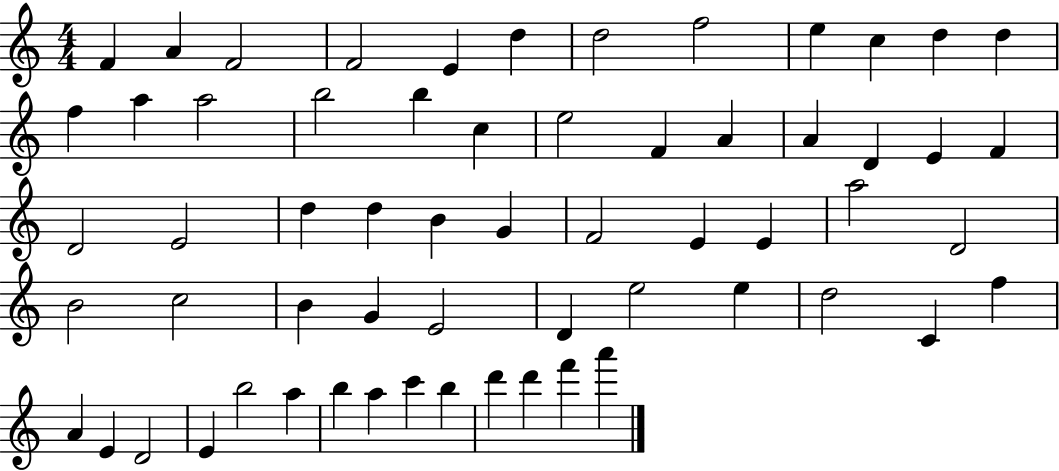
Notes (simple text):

F4/q A4/q F4/h F4/h E4/q D5/q D5/h F5/h E5/q C5/q D5/q D5/q F5/q A5/q A5/h B5/h B5/q C5/q E5/h F4/q A4/q A4/q D4/q E4/q F4/q D4/h E4/h D5/q D5/q B4/q G4/q F4/h E4/q E4/q A5/h D4/h B4/h C5/h B4/q G4/q E4/h D4/q E5/h E5/q D5/h C4/q F5/q A4/q E4/q D4/h E4/q B5/h A5/q B5/q A5/q C6/q B5/q D6/q D6/q F6/q A6/q